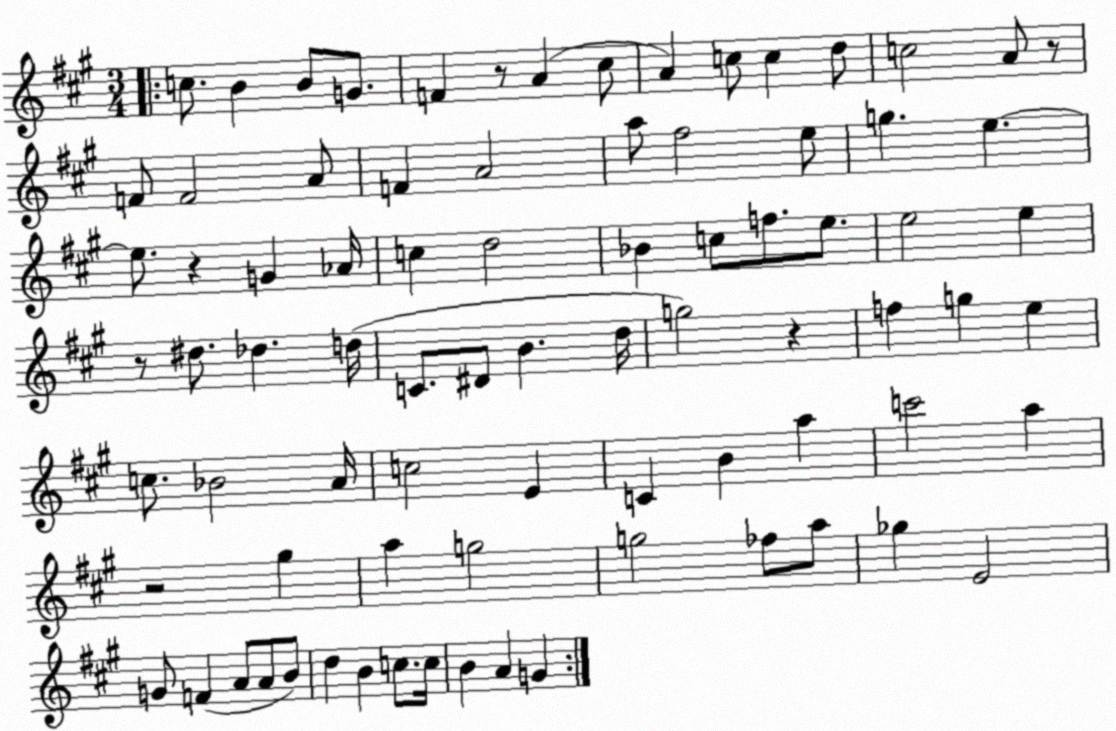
X:1
T:
M:3/4
L:1/8
K:A
|: =c3/2 B2 B =G3/2 | =F2 z (A2 c | A2) =c =c2 d | =c4 A z |
=F =F4 A | =F2 A4 | a f4 e | =g3 e3- |
e3/2 z2 =G2 _A/2 | =c2 d4 | _B2 =c =f3/2 e3/2 | e4 e2 |
z ^d3/2 _d3 (=d/2 | =C3/2 ^D B3 =d/2 | =g4) z2 | =f2 =g2 e2 |
=c3/2 _B4 A/2 | =c4 E2 | =C2 B2 a2 | =c'4 a2 |
z4 g2 | a2 =g4 | =g4 _f a | _g2 E4 |
=G (=F2 A A B) | d2 B2 =c3/2 =c/2 | B2 A2 =G2 :|